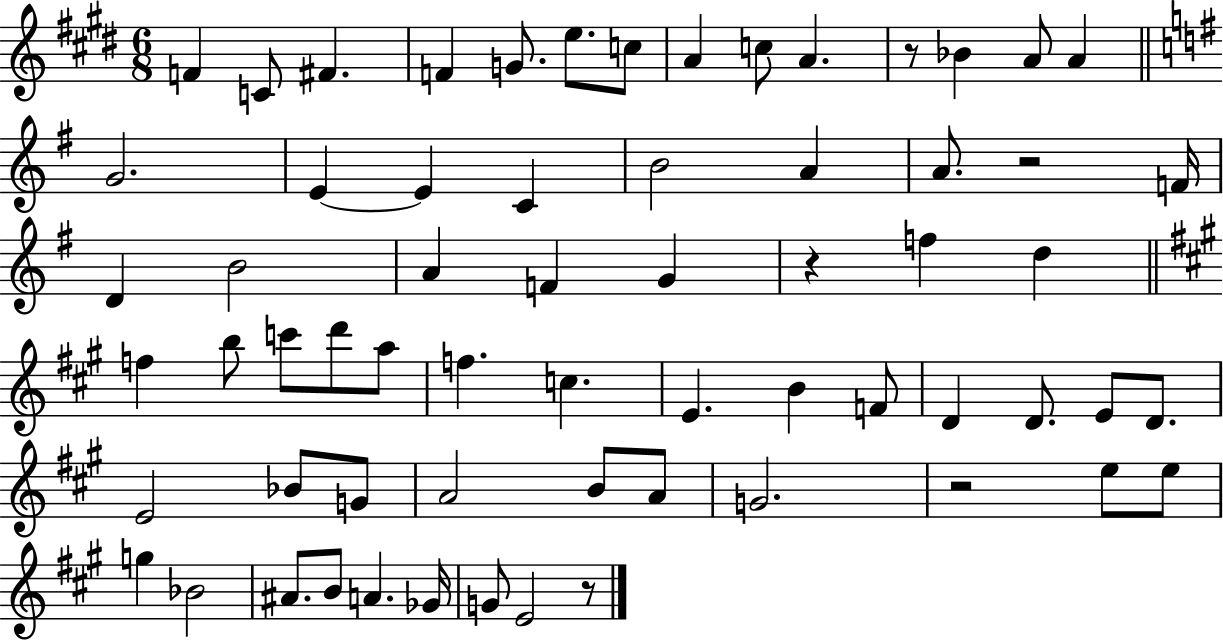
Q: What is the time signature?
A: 6/8